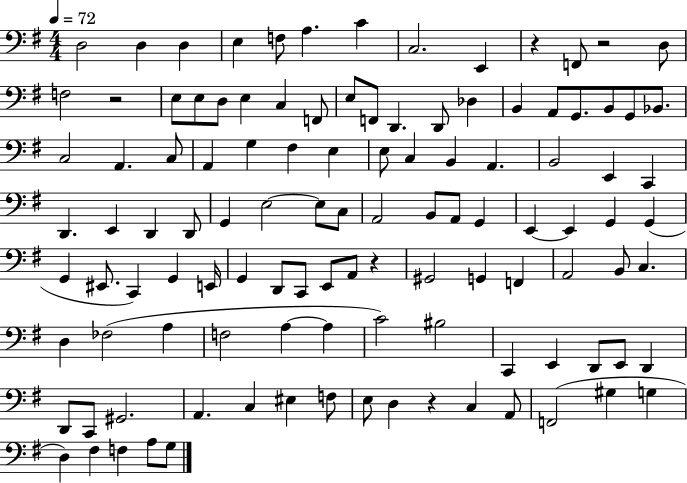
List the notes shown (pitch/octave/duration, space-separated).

D3/h D3/q D3/q E3/q F3/e A3/q. C4/q C3/h. E2/q R/q F2/e R/h D3/e F3/h R/h E3/e E3/e D3/e E3/q C3/q F2/e E3/e F2/e D2/q. D2/e Db3/q B2/q A2/e G2/e. B2/e G2/e Bb2/e. C3/h A2/q. C3/e A2/q G3/q F#3/q E3/q E3/e C3/q B2/q A2/q. B2/h E2/q C2/q D2/q. E2/q D2/q D2/e G2/q E3/h E3/e C3/e A2/h B2/e A2/e G2/q E2/q E2/q G2/q G2/q G2/q E#2/e. C2/q G2/q E2/s G2/q D2/e C2/e E2/e A2/e R/q G#2/h G2/q F2/q A2/h B2/e C3/q. D3/q Fb3/h A3/q F3/h A3/q A3/q C4/h B#3/h C2/q E2/q D2/e E2/e D2/q D2/e C2/e G#2/h. A2/q. C3/q E#3/q F3/e E3/e D3/q R/q C3/q A2/e F2/h G#3/q G3/q D3/q F#3/q F3/q A3/e G3/e